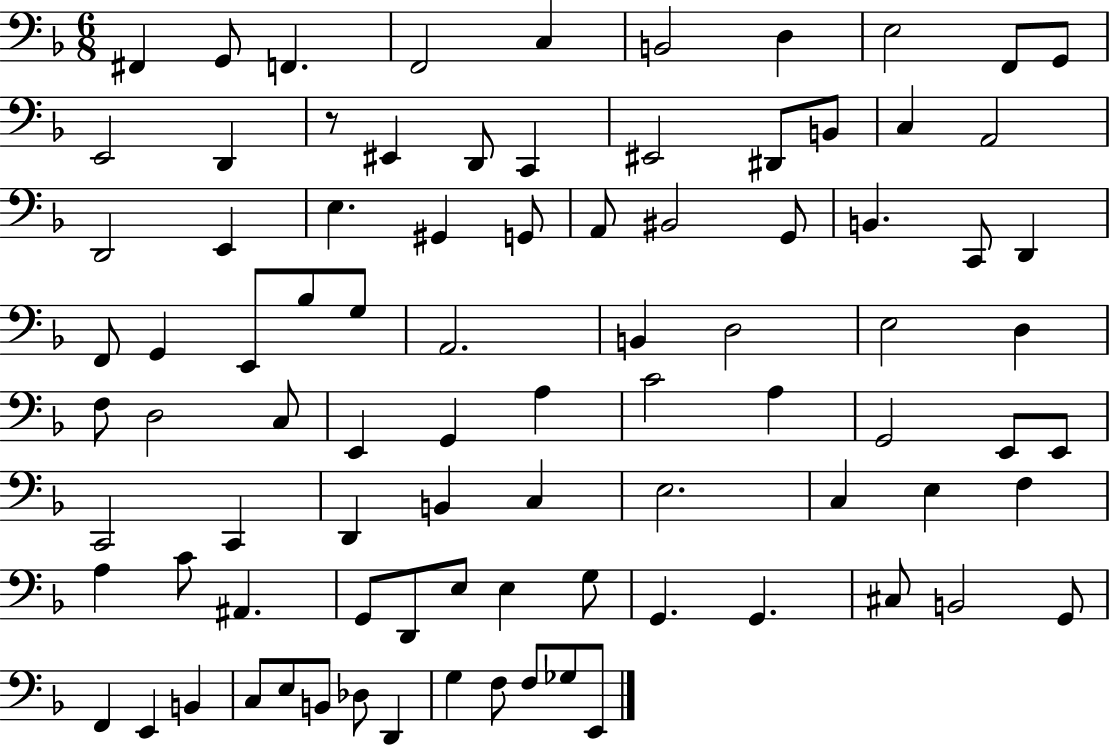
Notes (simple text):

F#2/q G2/e F2/q. F2/h C3/q B2/h D3/q E3/h F2/e G2/e E2/h D2/q R/e E#2/q D2/e C2/q E#2/h D#2/e B2/e C3/q A2/h D2/h E2/q E3/q. G#2/q G2/e A2/e B#2/h G2/e B2/q. C2/e D2/q F2/e G2/q E2/e Bb3/e G3/e A2/h. B2/q D3/h E3/h D3/q F3/e D3/h C3/e E2/q G2/q A3/q C4/h A3/q G2/h E2/e E2/e C2/h C2/q D2/q B2/q C3/q E3/h. C3/q E3/q F3/q A3/q C4/e A#2/q. G2/e D2/e E3/e E3/q G3/e G2/q. G2/q. C#3/e B2/h G2/e F2/q E2/q B2/q C3/e E3/e B2/e Db3/e D2/q G3/q F3/e F3/e Gb3/e E2/e